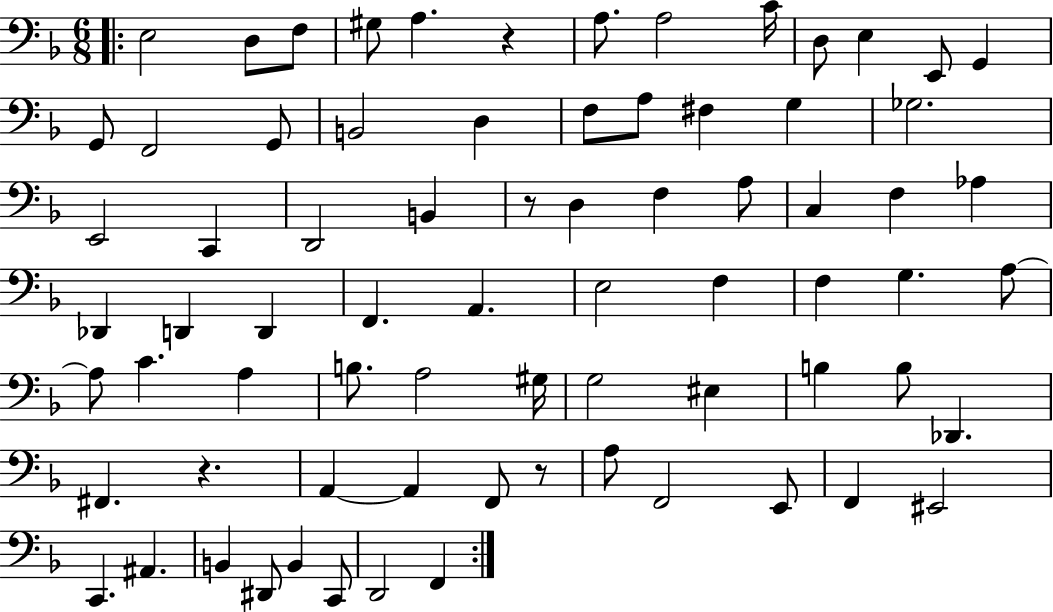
E3/h D3/e F3/e G#3/e A3/q. R/q A3/e. A3/h C4/s D3/e E3/q E2/e G2/q G2/e F2/h G2/e B2/h D3/q F3/e A3/e F#3/q G3/q Gb3/h. E2/h C2/q D2/h B2/q R/e D3/q F3/q A3/e C3/q F3/q Ab3/q Db2/q D2/q D2/q F2/q. A2/q. E3/h F3/q F3/q G3/q. A3/e A3/e C4/q. A3/q B3/e. A3/h G#3/s G3/h E#3/q B3/q B3/e Db2/q. F#2/q. R/q. A2/q A2/q F2/e R/e A3/e F2/h E2/e F2/q E#2/h C2/q. A#2/q. B2/q D#2/e B2/q C2/e D2/h F2/q